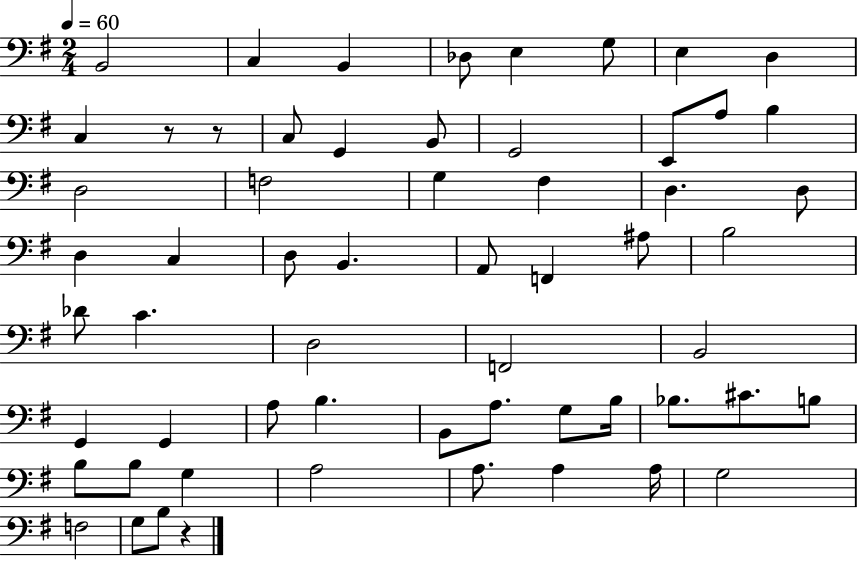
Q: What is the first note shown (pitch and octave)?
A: B2